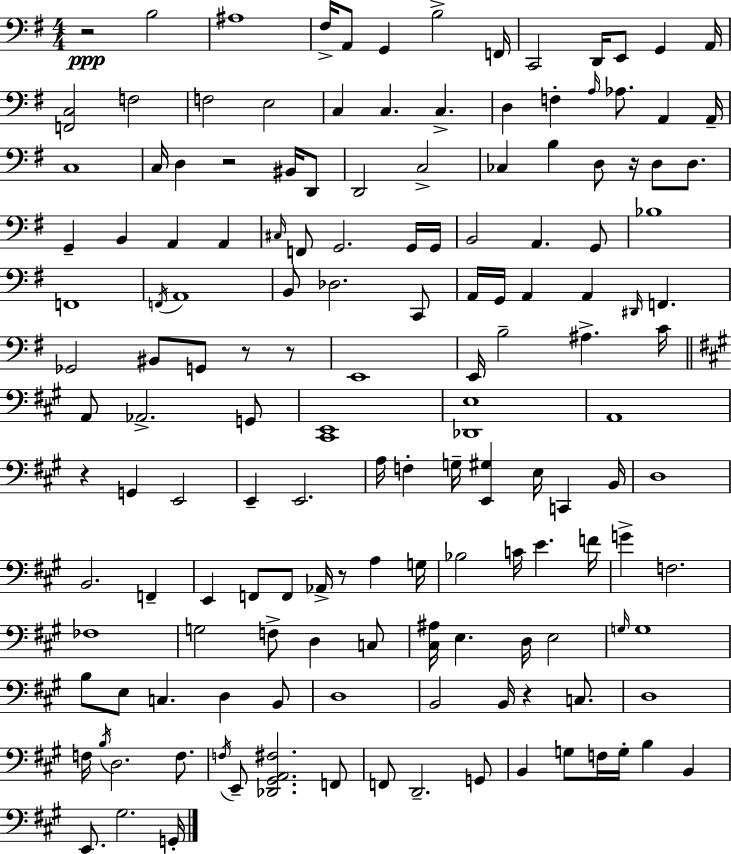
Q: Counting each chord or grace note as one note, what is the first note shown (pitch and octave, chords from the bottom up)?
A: B3